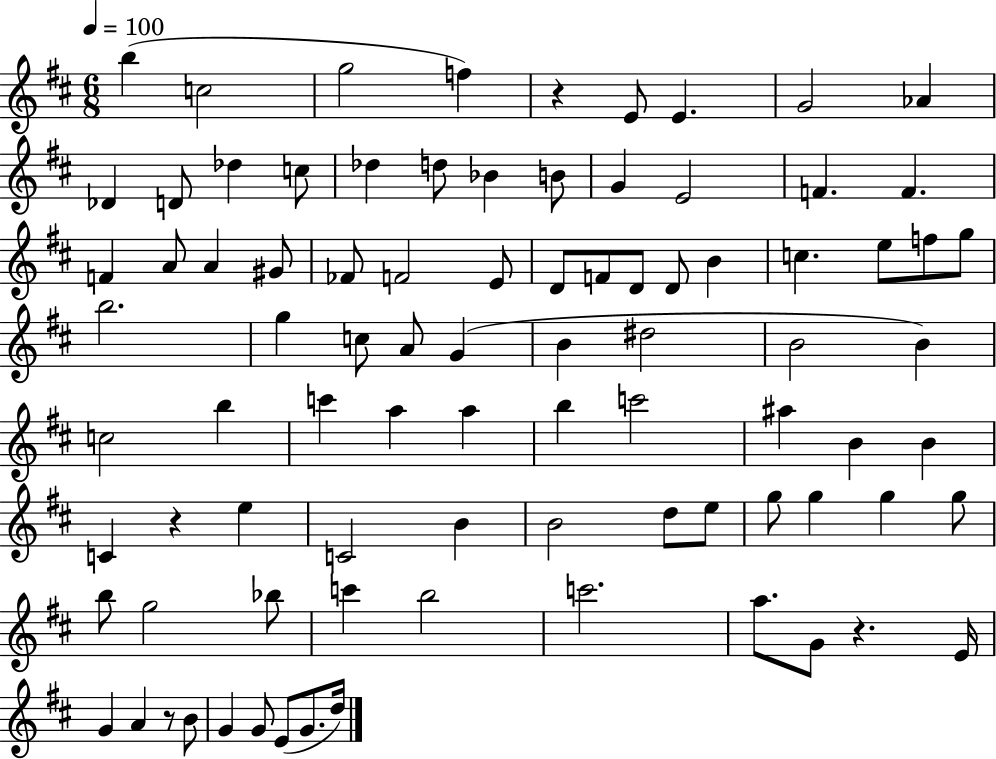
{
  \clef treble
  \numericTimeSignature
  \time 6/8
  \key d \major
  \tempo 4 = 100
  b''4( c''2 | g''2 f''4) | r4 e'8 e'4. | g'2 aes'4 | \break des'4 d'8 des''4 c''8 | des''4 d''8 bes'4 b'8 | g'4 e'2 | f'4. f'4. | \break f'4 a'8 a'4 gis'8 | fes'8 f'2 e'8 | d'8 f'8 d'8 d'8 b'4 | c''4. e''8 f''8 g''8 | \break b''2. | g''4 c''8 a'8 g'4( | b'4 dis''2 | b'2 b'4) | \break c''2 b''4 | c'''4 a''4 a''4 | b''4 c'''2 | ais''4 b'4 b'4 | \break c'4 r4 e''4 | c'2 b'4 | b'2 d''8 e''8 | g''8 g''4 g''4 g''8 | \break b''8 g''2 bes''8 | c'''4 b''2 | c'''2. | a''8. g'8 r4. e'16 | \break g'4 a'4 r8 b'8 | g'4 g'8 e'8( g'8. d''16) | \bar "|."
}